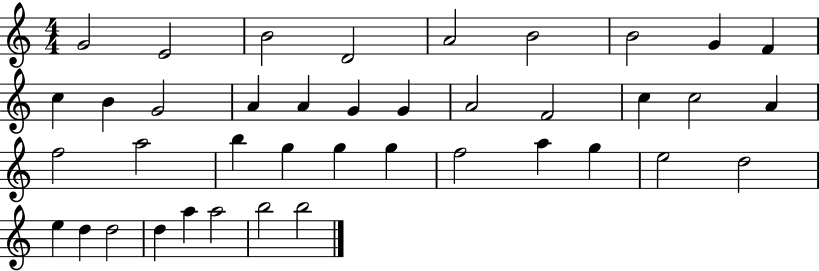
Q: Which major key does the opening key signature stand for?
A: C major